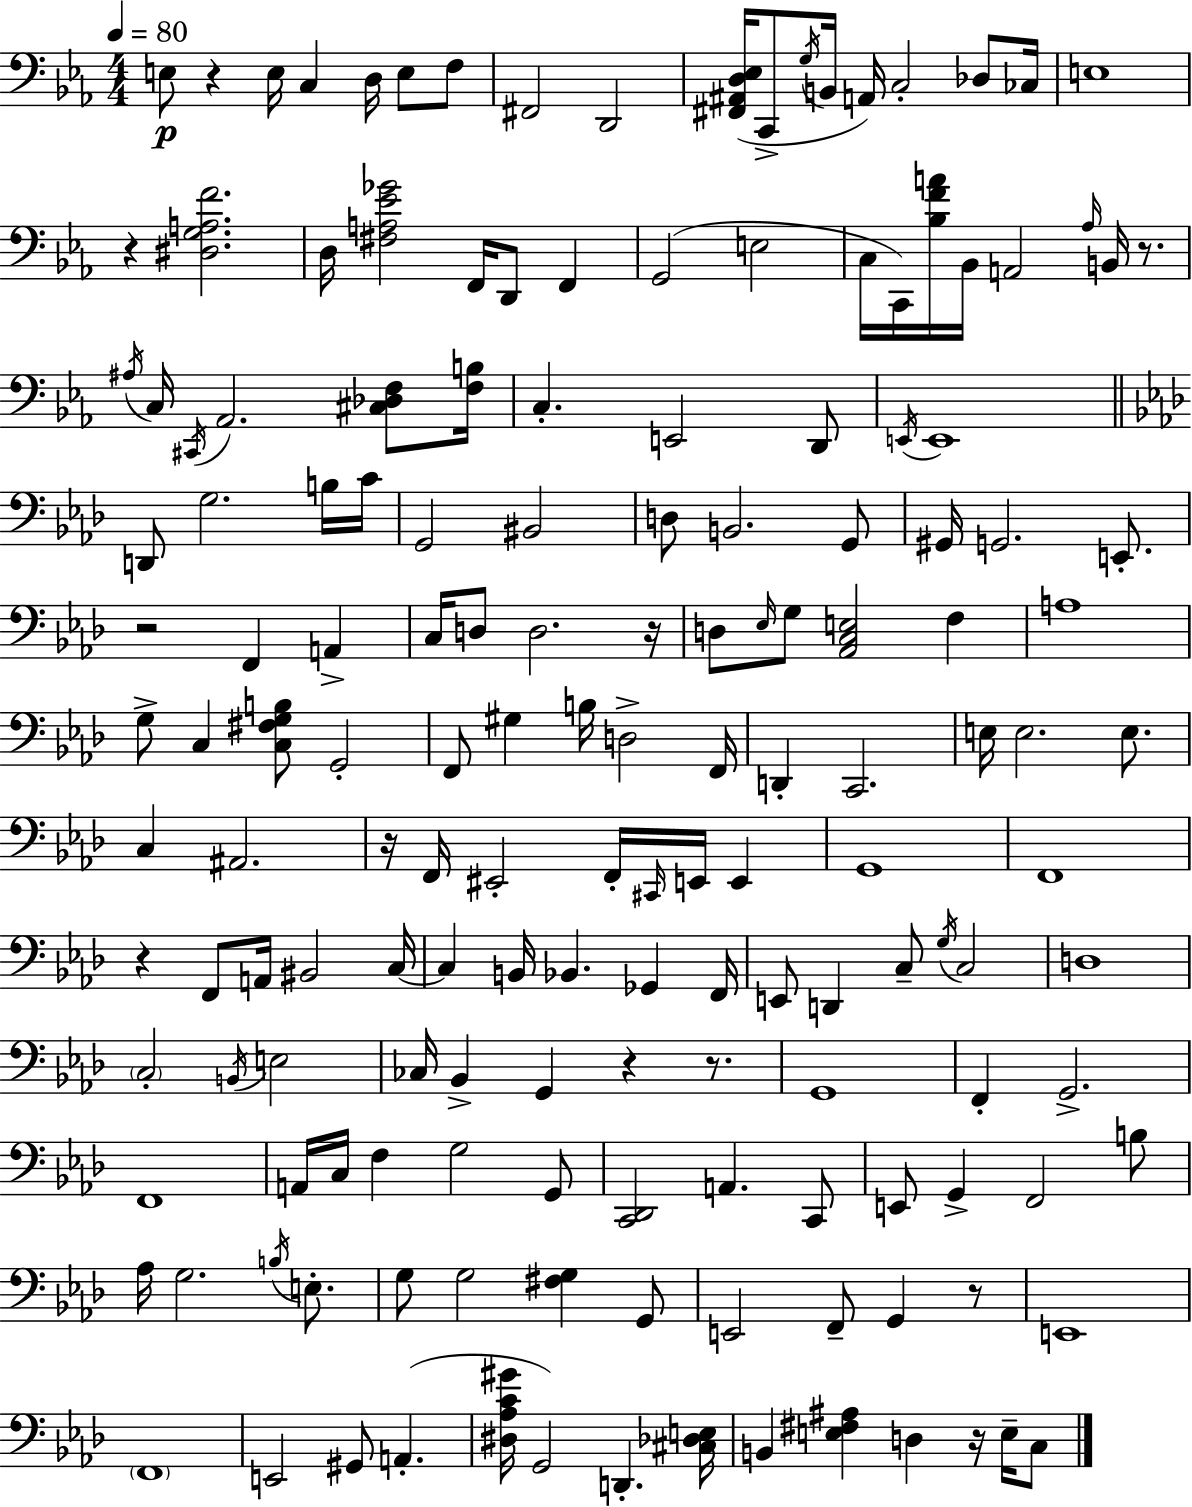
{
  \clef bass
  \numericTimeSignature
  \time 4/4
  \key ees \major
  \tempo 4 = 80
  e8\p r4 e16 c4 d16 e8 f8 | fis,2 d,2 | <fis, ais, d ees>16( c,8-> \acciaccatura { g16 } b,16 a,16) c2-. des8 ces16 | e1 | \break r4 <dis g a f'>2. | d16 <fis a ees' ges'>2 f,16 d,8 f,4 | g,2( e2 | c16 c,16) <bes f' a'>16 bes,16 a,2 \grace { aes16 } b,16 r8. | \break \acciaccatura { ais16 } c16 \acciaccatura { cis,16 } aes,2. <cis des f>8 <f b>16 | c4.-. e,2 d,8 | \acciaccatura { e,16 } e,1 | \bar "||" \break \key f \minor d,8 g2. b16 c'16 | g,2 bis,2 | d8 b,2. g,8 | gis,16 g,2. e,8.-. | \break r2 f,4 a,4-> | c16 d8 d2. r16 | d8 \grace { ees16 } g8 <aes, c e>2 f4 | a1 | \break g8-> c4 <c fis g b>8 g,2-. | f,8 gis4 b16 d2-> f,16 | d,4-. c,2. | e16 e2. e8. | \break c4 ais,2. | r16 f,16 eis,2-. f,16-. \grace { cis,16 } e,16 e,4 | g,1 | f,1 | \break r4 f,8 a,16 bis,2 c16~ | c4 b,16 bes,4. ges,4 f,16 | e,8 d,4 c8-- \acciaccatura { g16 } c2 | d1 | \break \parenthesize c2-. \acciaccatura { b,16 } e2 | ces16 bes,4-> g,4 r4 r8. | g,1 | f,4-. g,2.-> | \break f,1 | a,16 c16 f4 g2 g,8 | <c, des,>2 a,4. c,8 | e,8 g,4-> f,2 b8 | \break aes16 g2. \acciaccatura { b16 } e8.-. | g8 g2 <fis g>4 g,8 | e,2 f,8-- g,4 r8 | e,1 | \break \parenthesize f,1 | e,2 gis,8 a,4.-.( | <dis aes c' gis'>16 g,2) d,4.-. <cis des e>16 | b,4 <e fis ais>4 d4 r16 e16-- c8 | \break \bar "|."
}